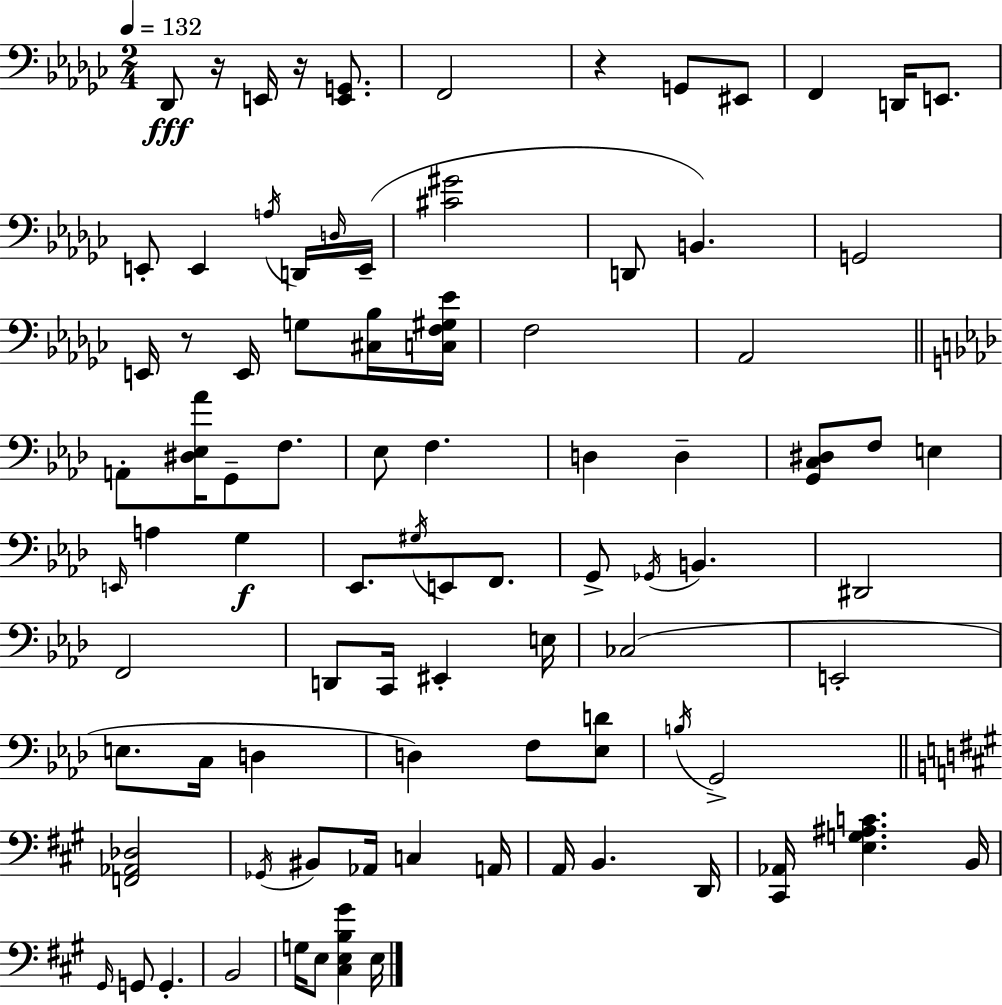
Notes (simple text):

Db2/e R/s E2/s R/s [E2,G2]/e. F2/h R/q G2/e E#2/e F2/q D2/s E2/e. E2/e E2/q {A3/s} D2/s {D3/s} E2/s [C#4,G#4]/h D2/e B2/q. G2/h E2/s R/e E2/s G3/e [C#3,Bb3]/s [C3,F3,G#3,Eb4]/s F3/h Ab2/h A2/e [D#3,Eb3,Ab4]/s G2/e F3/e. Eb3/e F3/q. D3/q D3/q [G2,C3,D#3]/e F3/e E3/q {E2/s} A3/q G3/q Eb2/e. {G#3/s} E2/e F2/e. G2/e {Gb2/s} B2/q. D#2/h F2/h D2/e C2/s E#2/q E3/s Cb3/h E2/h E3/e. C3/s D3/q D3/q F3/e [Eb3,D4]/e {B3/s} G2/h [F2,Ab2,Db3]/h {Gb2/s} B#2/e Ab2/s C3/q A2/s A2/s B2/q. D2/s [C#2,Ab2]/s [E3,G3,A#3,C4]/q. B2/s {G#2/s} G2/e G2/q. B2/h G3/s E3/e [C#3,E3,B3,G#4]/q E3/s